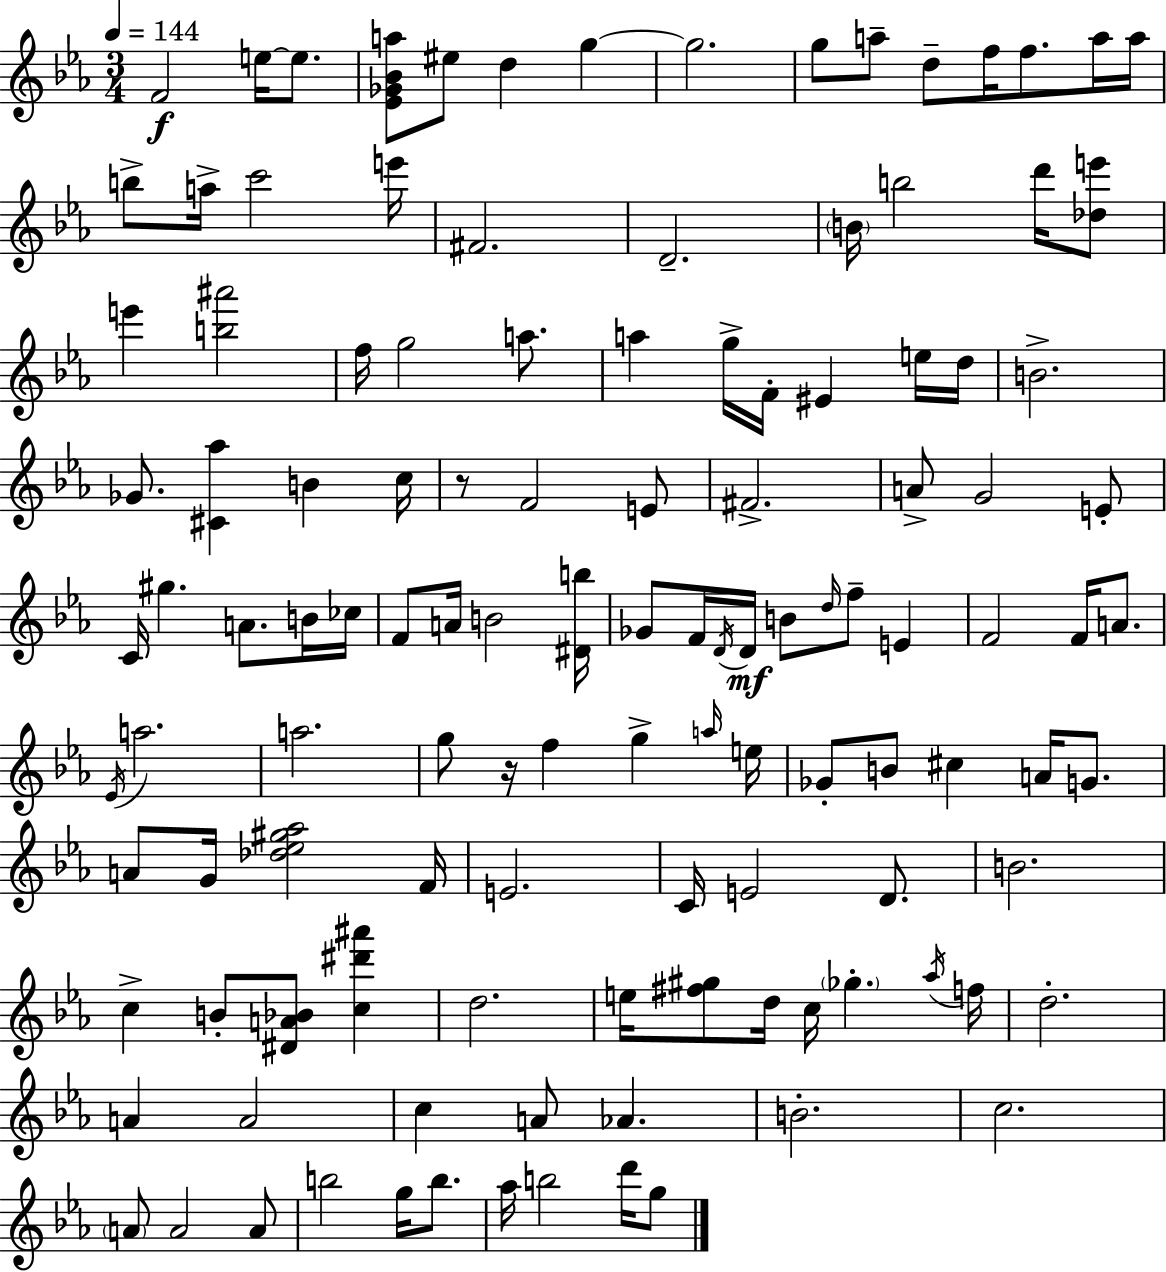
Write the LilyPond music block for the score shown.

{
  \clef treble
  \numericTimeSignature
  \time 3/4
  \key ees \major
  \tempo 4 = 144
  f'2\f e''16~ e''8. | <ees' ges' bes' a''>8 eis''8 d''4 g''4~ | g''2. | g''8 a''8-- d''8-- f''16 f''8. a''16 a''16 | \break b''8-> a''16-> c'''2 e'''16 | fis'2. | d'2.-- | \parenthesize b'16 b''2 d'''16 <des'' e'''>8 | \break e'''4 <b'' ais'''>2 | f''16 g''2 a''8. | a''4 g''16-> f'16-. eis'4 e''16 d''16 | b'2.-> | \break ges'8. <cis' aes''>4 b'4 c''16 | r8 f'2 e'8 | fis'2.-> | a'8-> g'2 e'8-. | \break c'16 gis''4. a'8. b'16 ces''16 | f'8 a'16 b'2 <dis' b''>16 | ges'8 f'16 \acciaccatura { d'16 } d'16\mf b'8 \grace { d''16 } f''8-- e'4 | f'2 f'16 a'8. | \break \acciaccatura { ees'16 } a''2. | a''2. | g''8 r16 f''4 g''4-> \grace { a''16 } e''16 | ges'8-. b'8 cis''4 a'16 g'8. | \break a'8 g'16 <des'' ees'' gis'' aes''>2 f'16 | e'2. | c'16 e'2 d'8. | b'2. | \break c''4-> b'8-. <dis' a' bes'>8 <c'' dis''' ais'''>4 | d''2. | e''16 <fis'' gis''>8 d''16 c''16 \parenthesize ges''4.-. \acciaccatura { aes''16 } f''16 | d''2.-. | \break a'4 a'2 | c''4 a'8 aes'4. | b'2.-. | c''2. | \break \parenthesize a'8 a'2 a'8 | b''2 g''16 b''8. | aes''16 b''2 d'''16 g''8 | \bar "|."
}